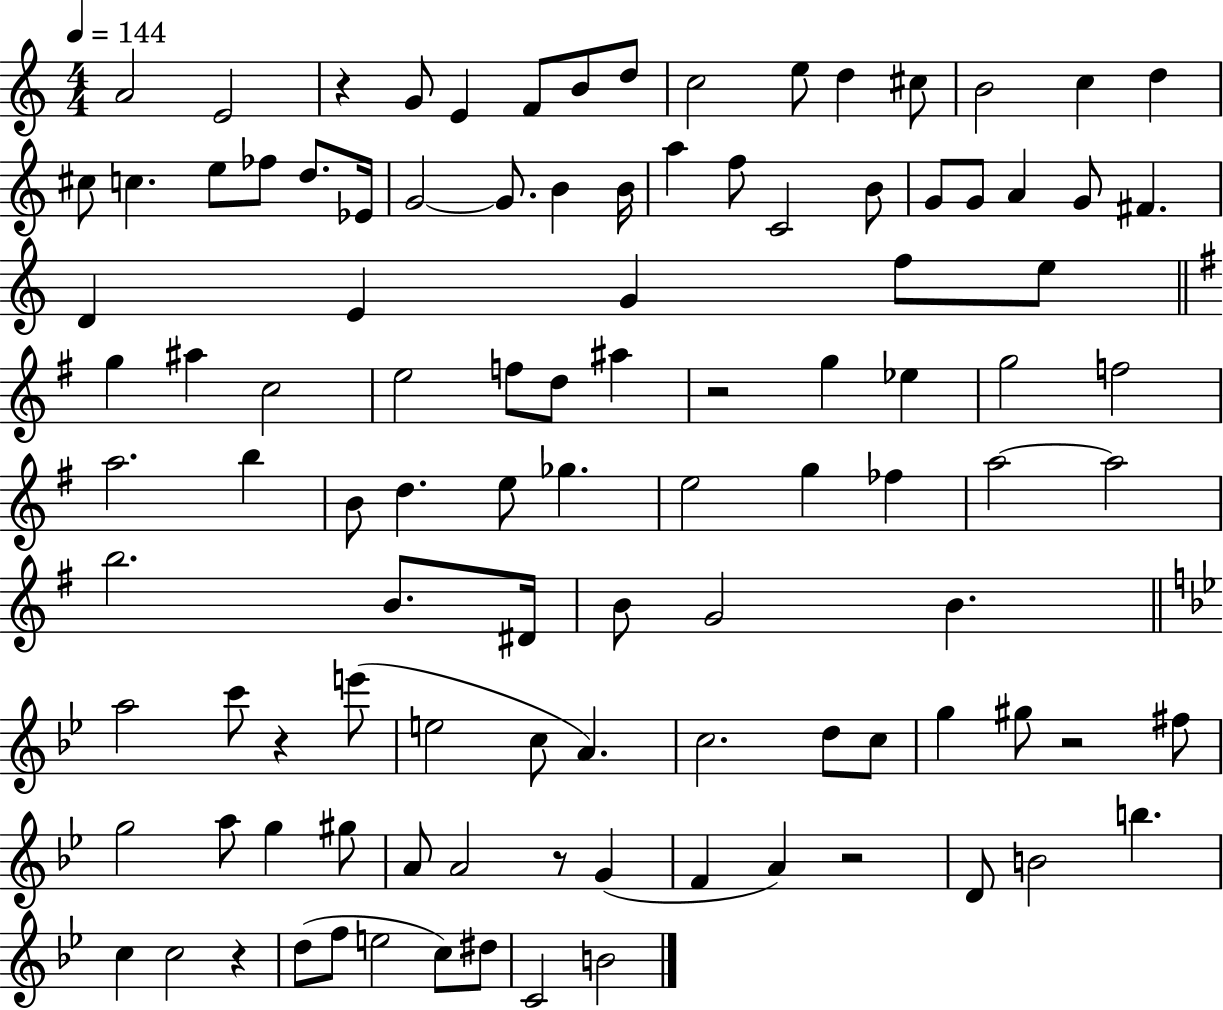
A4/h E4/h R/q G4/e E4/q F4/e B4/e D5/e C5/h E5/e D5/q C#5/e B4/h C5/q D5/q C#5/e C5/q. E5/e Fb5/e D5/e. Eb4/s G4/h G4/e. B4/q B4/s A5/q F5/e C4/h B4/e G4/e G4/e A4/q G4/e F#4/q. D4/q E4/q G4/q F5/e E5/e G5/q A#5/q C5/h E5/h F5/e D5/e A#5/q R/h G5/q Eb5/q G5/h F5/h A5/h. B5/q B4/e D5/q. E5/e Gb5/q. E5/h G5/q Fb5/q A5/h A5/h B5/h. B4/e. D#4/s B4/e G4/h B4/q. A5/h C6/e R/q E6/e E5/h C5/e A4/q. C5/h. D5/e C5/e G5/q G#5/e R/h F#5/e G5/h A5/e G5/q G#5/e A4/e A4/h R/e G4/q F4/q A4/q R/h D4/e B4/h B5/q. C5/q C5/h R/q D5/e F5/e E5/h C5/e D#5/e C4/h B4/h